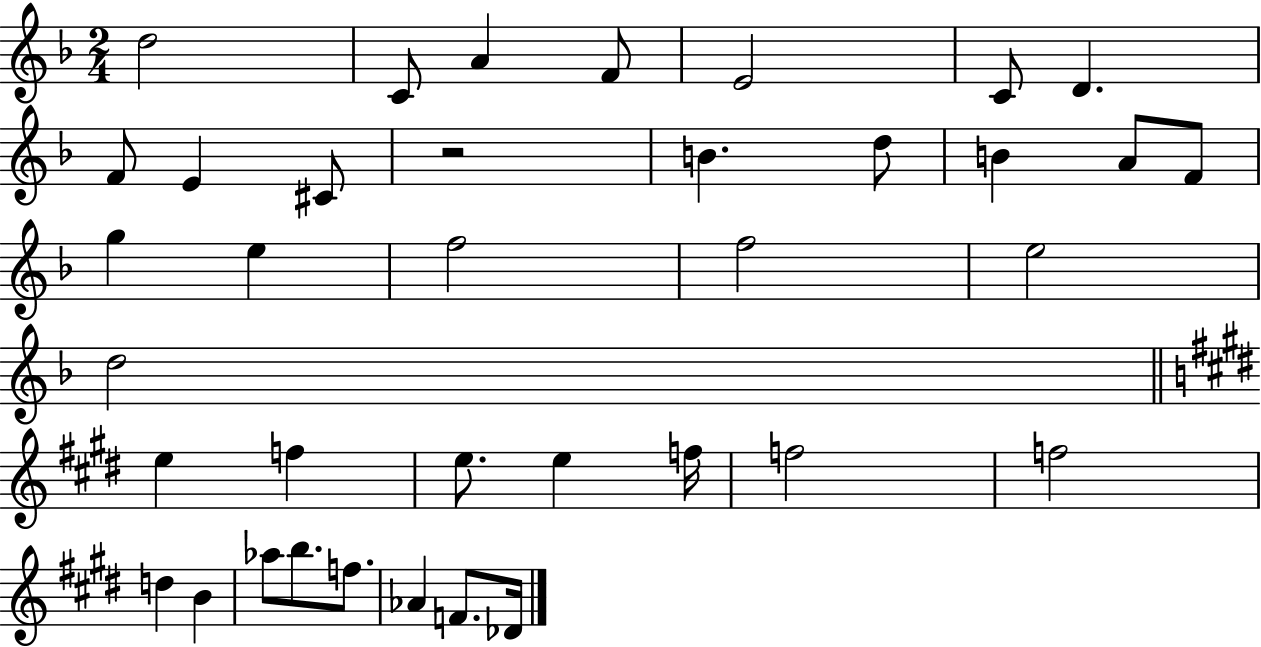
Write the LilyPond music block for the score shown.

{
  \clef treble
  \numericTimeSignature
  \time 2/4
  \key f \major
  d''2 | c'8 a'4 f'8 | e'2 | c'8 d'4. | \break f'8 e'4 cis'8 | r2 | b'4. d''8 | b'4 a'8 f'8 | \break g''4 e''4 | f''2 | f''2 | e''2 | \break d''2 | \bar "||" \break \key e \major e''4 f''4 | e''8. e''4 f''16 | f''2 | f''2 | \break d''4 b'4 | aes''8 b''8. f''8. | aes'4 f'8. des'16 | \bar "|."
}